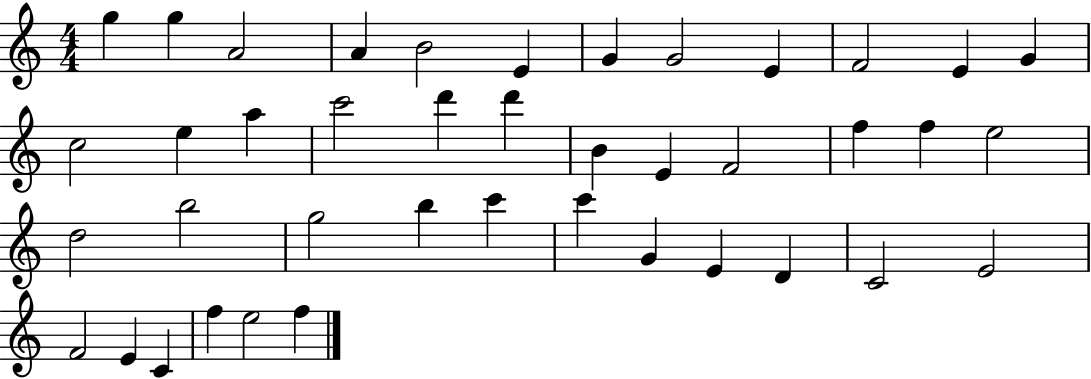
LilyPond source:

{
  \clef treble
  \numericTimeSignature
  \time 4/4
  \key c \major
  g''4 g''4 a'2 | a'4 b'2 e'4 | g'4 g'2 e'4 | f'2 e'4 g'4 | \break c''2 e''4 a''4 | c'''2 d'''4 d'''4 | b'4 e'4 f'2 | f''4 f''4 e''2 | \break d''2 b''2 | g''2 b''4 c'''4 | c'''4 g'4 e'4 d'4 | c'2 e'2 | \break f'2 e'4 c'4 | f''4 e''2 f''4 | \bar "|."
}